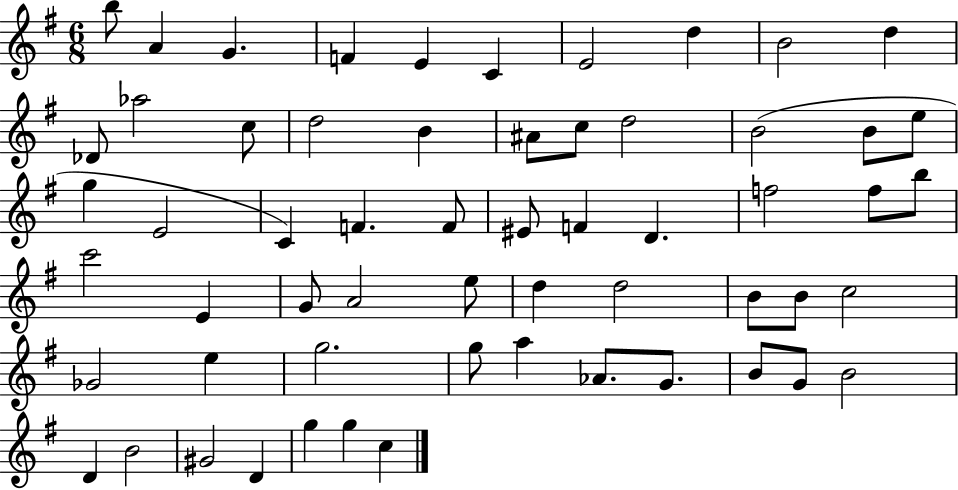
{
  \clef treble
  \numericTimeSignature
  \time 6/8
  \key g \major
  b''8 a'4 g'4. | f'4 e'4 c'4 | e'2 d''4 | b'2 d''4 | \break des'8 aes''2 c''8 | d''2 b'4 | ais'8 c''8 d''2 | b'2( b'8 e''8 | \break g''4 e'2 | c'4) f'4. f'8 | eis'8 f'4 d'4. | f''2 f''8 b''8 | \break c'''2 e'4 | g'8 a'2 e''8 | d''4 d''2 | b'8 b'8 c''2 | \break ges'2 e''4 | g''2. | g''8 a''4 aes'8. g'8. | b'8 g'8 b'2 | \break d'4 b'2 | gis'2 d'4 | g''4 g''4 c''4 | \bar "|."
}